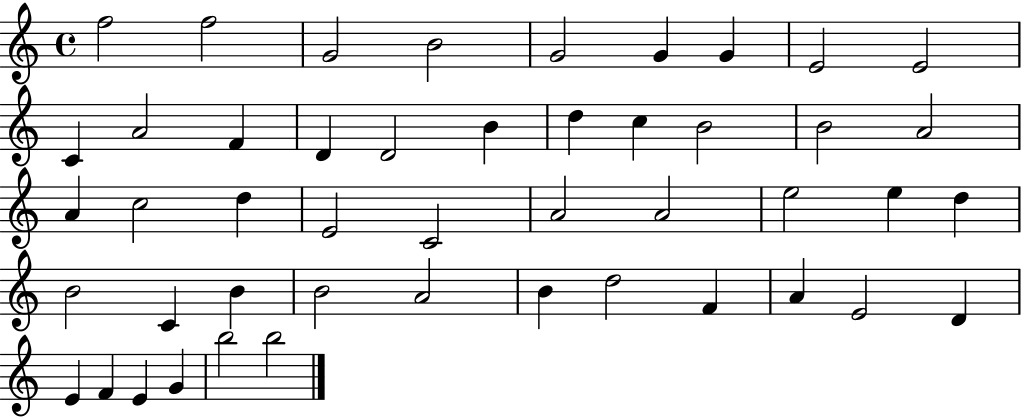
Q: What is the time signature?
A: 4/4